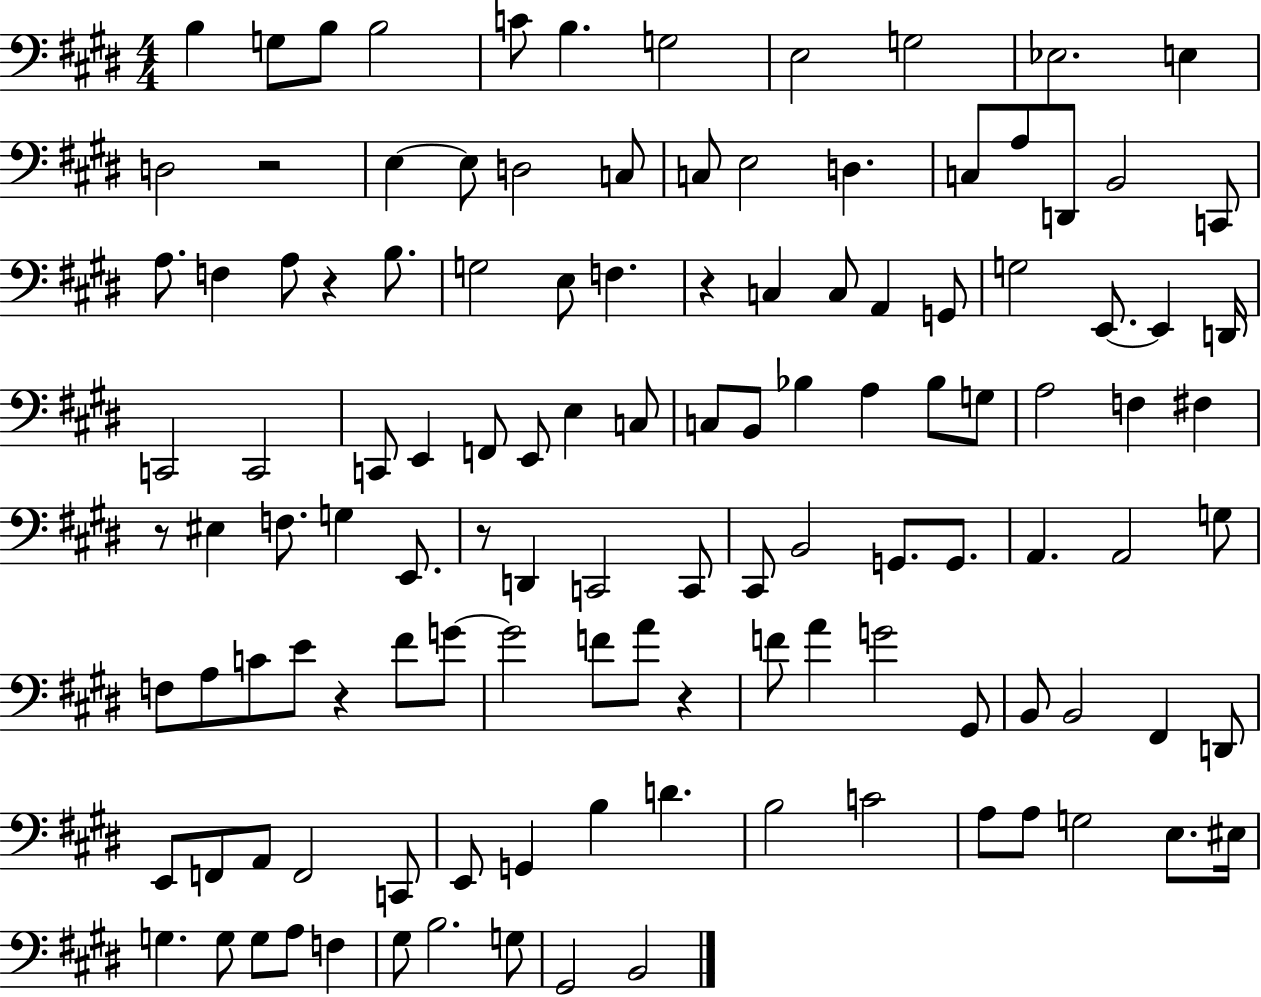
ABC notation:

X:1
T:
M:4/4
L:1/8
K:E clef=bass
B,2 =G, B, B,4 | =C B,3 =G,4 | E,4 =G,4 | _E,6 =E,2 |
=D,4 z4 | E,2- E, =D,4 =C, | =C, E,4 =D,3 | =C, A, =D,, B,,4 =C,, |
A,3/2 =F,2 A, z2 B,3/2 | =G,4 E, =F,3 | z2 =C,2 =C, A,,2 =G,, | =G,4 E,,3/2- E,,2 =D,,/2 |
=C,,4 =C,,4 | =C,, E,,2 =F,, E,, E,2 =C, | =C, B,, _B,2 A,2 _B, =G, | A,4 =F,2 ^F,2 |
z ^E,2 =F,3/2 =G,2 =E,,3/2 | z =D,,2 =C,,4 =C,, | C,, B,,4 =G,,3/2 =G,,3/2 | A,,3 A,,4 =G, |
=F, A, =C E z2 ^F =G- | =G4 =F A z2 | =F A2 =G4 ^G,, | B,, B,,4 F,,2 =D,, |
E,, =F,, A,, =F,,4 =C,, | E,, =G,,2 B,2 =D3 | B,4 =C4 | A, A, =G,4 E,3/2 ^E,/2 |
=G,3 =G, =G, A, =F,2 | G, B,6 =G, | G,,4 B,,4 |]